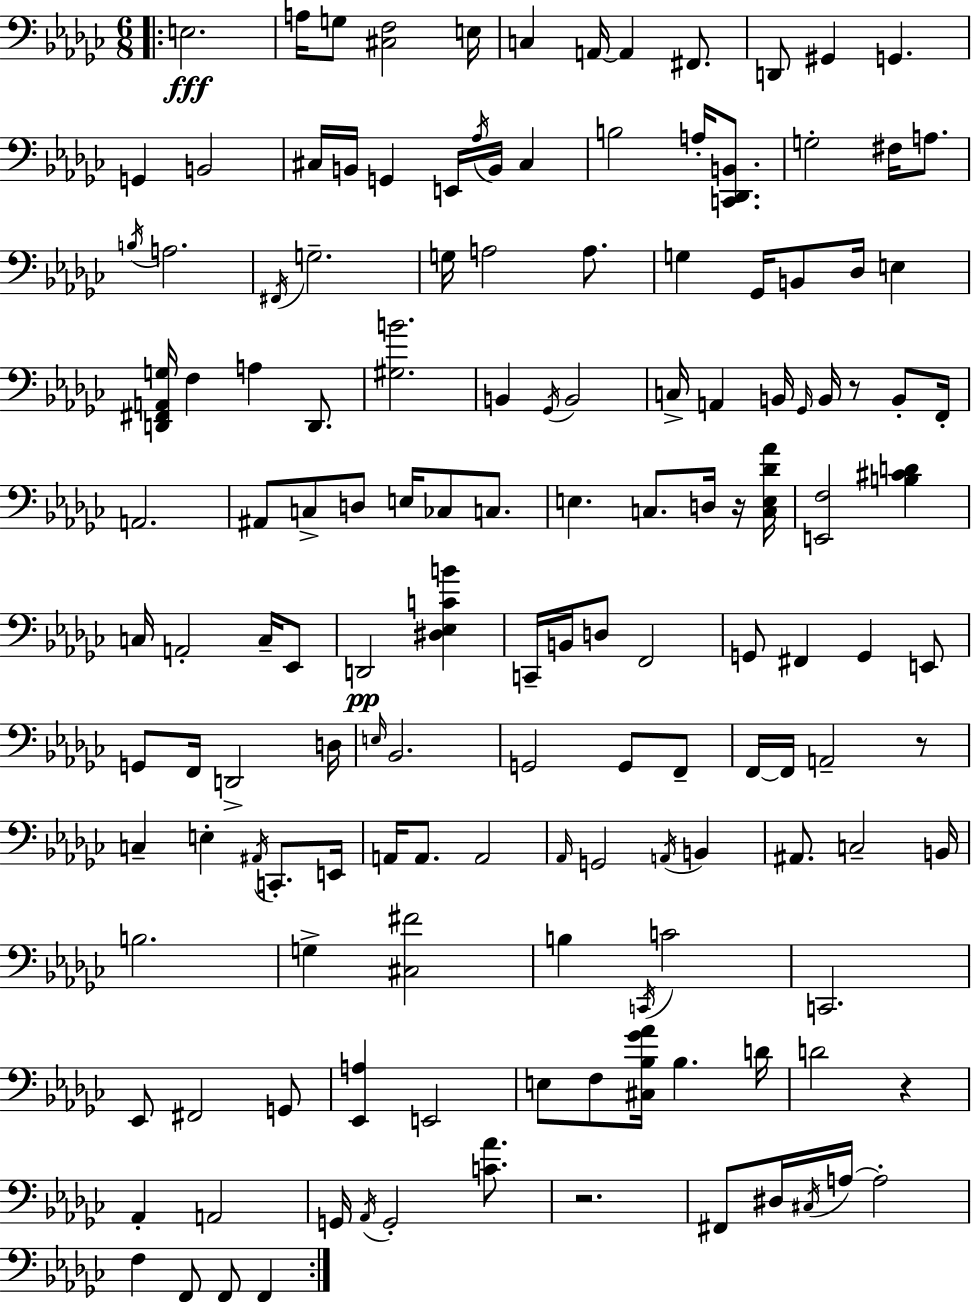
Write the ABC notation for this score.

X:1
T:
M:6/8
L:1/8
K:Ebm clef=bass
|: !fff!=E,6 | =A,/2 =G, [^C,F,]4 =E,/2 | =C,2 =A,,/2- =A,,2 ^F,,3/2 | =D,, ^G,,2 =G,,3 |
=G,,2 =B,,4 | ^C,/2 =B,,/2 =G,,2 =E,,/2 {/A,/2} =B,,/2 ^C,2 | =B,4 .=A,/2 [=C,,D,,=B,,]3/2 | .=G,4 ^F,/2 =A,3/2 |
{/=B,/2} =A,6 | {/^F,,/2} !tenuto!=G,6 | =G,/2 =A,4 =A,3/2 | =G,2 _G,,/2 =B,, D,/2 =E,2 |
[=D,,^F,,=A,,=G,]/2 =F,2 =A,2 =D,,3/2 | [^G,=B]6 | =B,,2 {/G,,/2} =B,,4 | !accent!=C,/2 =A,,2 =B,,/2 {G,,/2} =B,,/2 z .=B,, .F,,/2 |
=A,,6 | ^A,, !accent!=C, =D, =E,/2 _C, =C,3/2 | =E,3 =C,3/2 =D,/2 z/2 [=C,=E,_DA]/2 | [=E,,F,]4 [=B,^C=D]2 |
=C,/2 .=A,,4 !tenuto!=C,/2 E,, | !pp!=D,,4 [^D,E,=C=B]2 | !tenuto!=C,,/2 =B,,/2 =D, F,,4 | =G,, ^F,,2 =G,,2 =E,, |
=G,, F,,/2 !accent!=D,,4 =D,/2 | {=E,/2} B,,6 | =G,,4 =G,, !tenuto!F,, | F,,/2- F,,/2 !tenuto!=A,,4 z |
!tenuto!=C,2 .=E,2 {/^A,,/2} .=C,,3/2 =E,,/2 | =A,,/2 =A,,3/2 =A,,4 | {A,,/2} =G,,4 {/=A,,/2} =B,,2 | ^A,,3/2 !tenuto!=C,4 =B,,/2 |
=B,6 | !accent!=G,2 [^C,^F]4 | =B,2 {/=C,,/2} =C4 | =C,,6 |
E,, ^F,,4 =G,, | [E,,=A,]2 =E,,4 | =E, F, [^C,B,GA]/2 B,3 =D/2 | =D4 z2 |
.A,,2 =A,,4 | =G,,/2 {/A,,/2} .=G,,4 [=CA]3/2 | z6 | ^F,, ^D,/2 {/^C,/2} =A,/2- .=A,4 |
F,2 F,, F,, F,,2 :|